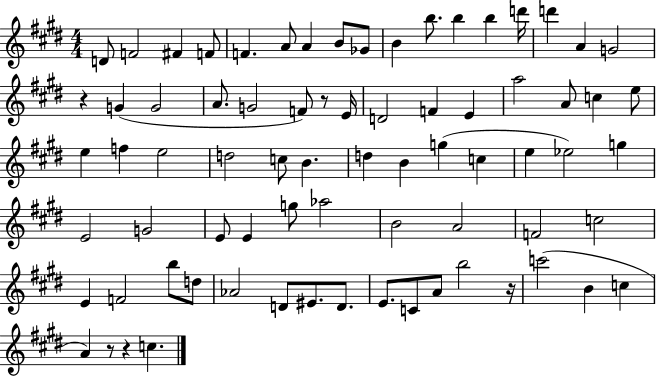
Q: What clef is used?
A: treble